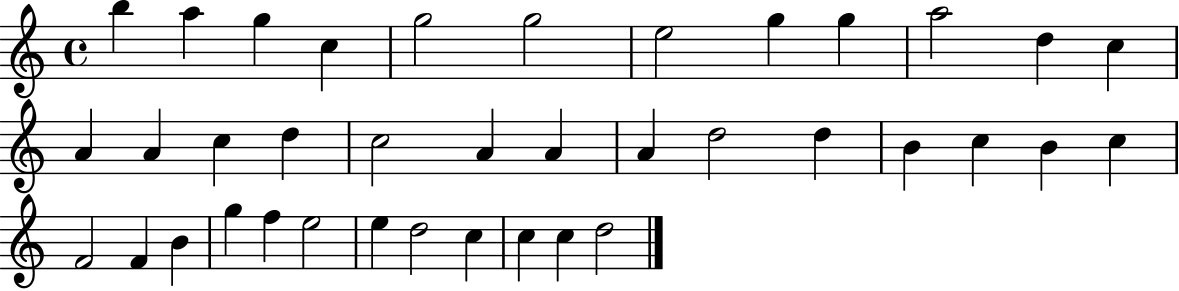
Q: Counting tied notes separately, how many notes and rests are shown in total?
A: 38